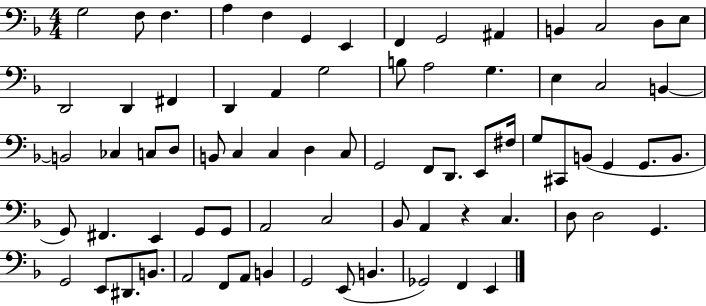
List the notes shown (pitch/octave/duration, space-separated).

G3/h F3/e F3/q. A3/q F3/q G2/q E2/q F2/q G2/h A#2/q B2/q C3/h D3/e E3/e D2/h D2/q F#2/q D2/q A2/q G3/h B3/e A3/h G3/q. E3/q C3/h B2/q B2/h Cb3/q C3/e D3/e B2/e C3/q C3/q D3/q C3/e G2/h F2/e D2/e. E2/e F#3/s G3/e C#2/e B2/e G2/q G2/e. B2/e. G2/e F#2/q. E2/q G2/e G2/e A2/h C3/h Bb2/e A2/q R/q C3/q. D3/e D3/h G2/q. G2/h E2/e D#2/e. B2/e. A2/h F2/e A2/e B2/q G2/h E2/e B2/q. Gb2/h F2/q E2/q